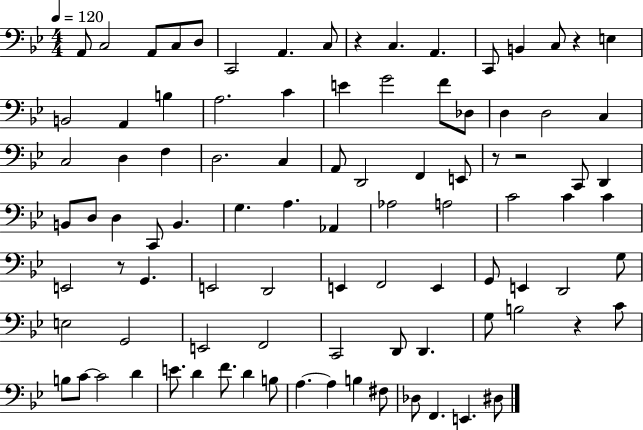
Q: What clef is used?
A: bass